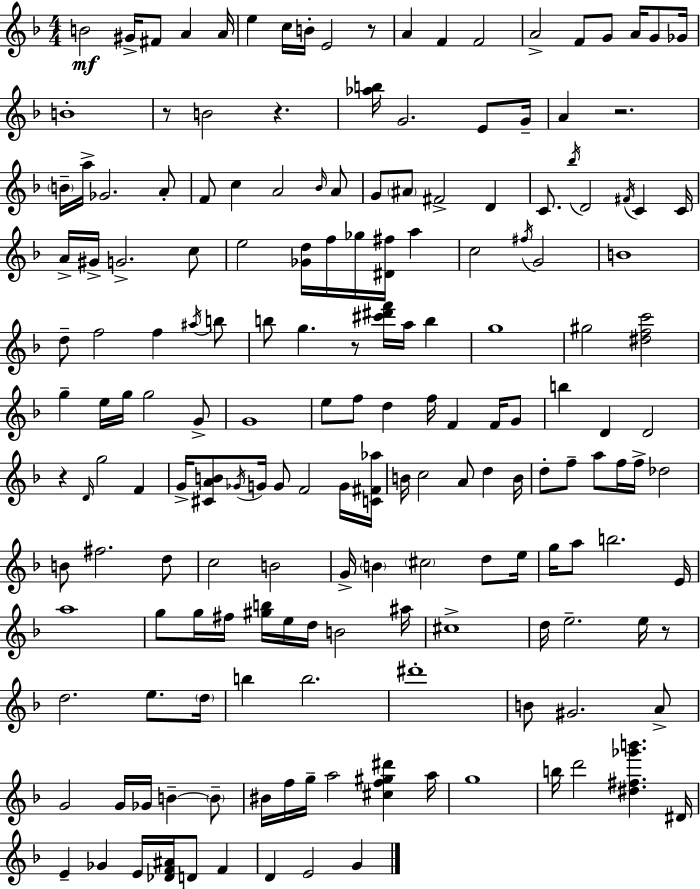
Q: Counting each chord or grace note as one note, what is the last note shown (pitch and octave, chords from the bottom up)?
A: G4